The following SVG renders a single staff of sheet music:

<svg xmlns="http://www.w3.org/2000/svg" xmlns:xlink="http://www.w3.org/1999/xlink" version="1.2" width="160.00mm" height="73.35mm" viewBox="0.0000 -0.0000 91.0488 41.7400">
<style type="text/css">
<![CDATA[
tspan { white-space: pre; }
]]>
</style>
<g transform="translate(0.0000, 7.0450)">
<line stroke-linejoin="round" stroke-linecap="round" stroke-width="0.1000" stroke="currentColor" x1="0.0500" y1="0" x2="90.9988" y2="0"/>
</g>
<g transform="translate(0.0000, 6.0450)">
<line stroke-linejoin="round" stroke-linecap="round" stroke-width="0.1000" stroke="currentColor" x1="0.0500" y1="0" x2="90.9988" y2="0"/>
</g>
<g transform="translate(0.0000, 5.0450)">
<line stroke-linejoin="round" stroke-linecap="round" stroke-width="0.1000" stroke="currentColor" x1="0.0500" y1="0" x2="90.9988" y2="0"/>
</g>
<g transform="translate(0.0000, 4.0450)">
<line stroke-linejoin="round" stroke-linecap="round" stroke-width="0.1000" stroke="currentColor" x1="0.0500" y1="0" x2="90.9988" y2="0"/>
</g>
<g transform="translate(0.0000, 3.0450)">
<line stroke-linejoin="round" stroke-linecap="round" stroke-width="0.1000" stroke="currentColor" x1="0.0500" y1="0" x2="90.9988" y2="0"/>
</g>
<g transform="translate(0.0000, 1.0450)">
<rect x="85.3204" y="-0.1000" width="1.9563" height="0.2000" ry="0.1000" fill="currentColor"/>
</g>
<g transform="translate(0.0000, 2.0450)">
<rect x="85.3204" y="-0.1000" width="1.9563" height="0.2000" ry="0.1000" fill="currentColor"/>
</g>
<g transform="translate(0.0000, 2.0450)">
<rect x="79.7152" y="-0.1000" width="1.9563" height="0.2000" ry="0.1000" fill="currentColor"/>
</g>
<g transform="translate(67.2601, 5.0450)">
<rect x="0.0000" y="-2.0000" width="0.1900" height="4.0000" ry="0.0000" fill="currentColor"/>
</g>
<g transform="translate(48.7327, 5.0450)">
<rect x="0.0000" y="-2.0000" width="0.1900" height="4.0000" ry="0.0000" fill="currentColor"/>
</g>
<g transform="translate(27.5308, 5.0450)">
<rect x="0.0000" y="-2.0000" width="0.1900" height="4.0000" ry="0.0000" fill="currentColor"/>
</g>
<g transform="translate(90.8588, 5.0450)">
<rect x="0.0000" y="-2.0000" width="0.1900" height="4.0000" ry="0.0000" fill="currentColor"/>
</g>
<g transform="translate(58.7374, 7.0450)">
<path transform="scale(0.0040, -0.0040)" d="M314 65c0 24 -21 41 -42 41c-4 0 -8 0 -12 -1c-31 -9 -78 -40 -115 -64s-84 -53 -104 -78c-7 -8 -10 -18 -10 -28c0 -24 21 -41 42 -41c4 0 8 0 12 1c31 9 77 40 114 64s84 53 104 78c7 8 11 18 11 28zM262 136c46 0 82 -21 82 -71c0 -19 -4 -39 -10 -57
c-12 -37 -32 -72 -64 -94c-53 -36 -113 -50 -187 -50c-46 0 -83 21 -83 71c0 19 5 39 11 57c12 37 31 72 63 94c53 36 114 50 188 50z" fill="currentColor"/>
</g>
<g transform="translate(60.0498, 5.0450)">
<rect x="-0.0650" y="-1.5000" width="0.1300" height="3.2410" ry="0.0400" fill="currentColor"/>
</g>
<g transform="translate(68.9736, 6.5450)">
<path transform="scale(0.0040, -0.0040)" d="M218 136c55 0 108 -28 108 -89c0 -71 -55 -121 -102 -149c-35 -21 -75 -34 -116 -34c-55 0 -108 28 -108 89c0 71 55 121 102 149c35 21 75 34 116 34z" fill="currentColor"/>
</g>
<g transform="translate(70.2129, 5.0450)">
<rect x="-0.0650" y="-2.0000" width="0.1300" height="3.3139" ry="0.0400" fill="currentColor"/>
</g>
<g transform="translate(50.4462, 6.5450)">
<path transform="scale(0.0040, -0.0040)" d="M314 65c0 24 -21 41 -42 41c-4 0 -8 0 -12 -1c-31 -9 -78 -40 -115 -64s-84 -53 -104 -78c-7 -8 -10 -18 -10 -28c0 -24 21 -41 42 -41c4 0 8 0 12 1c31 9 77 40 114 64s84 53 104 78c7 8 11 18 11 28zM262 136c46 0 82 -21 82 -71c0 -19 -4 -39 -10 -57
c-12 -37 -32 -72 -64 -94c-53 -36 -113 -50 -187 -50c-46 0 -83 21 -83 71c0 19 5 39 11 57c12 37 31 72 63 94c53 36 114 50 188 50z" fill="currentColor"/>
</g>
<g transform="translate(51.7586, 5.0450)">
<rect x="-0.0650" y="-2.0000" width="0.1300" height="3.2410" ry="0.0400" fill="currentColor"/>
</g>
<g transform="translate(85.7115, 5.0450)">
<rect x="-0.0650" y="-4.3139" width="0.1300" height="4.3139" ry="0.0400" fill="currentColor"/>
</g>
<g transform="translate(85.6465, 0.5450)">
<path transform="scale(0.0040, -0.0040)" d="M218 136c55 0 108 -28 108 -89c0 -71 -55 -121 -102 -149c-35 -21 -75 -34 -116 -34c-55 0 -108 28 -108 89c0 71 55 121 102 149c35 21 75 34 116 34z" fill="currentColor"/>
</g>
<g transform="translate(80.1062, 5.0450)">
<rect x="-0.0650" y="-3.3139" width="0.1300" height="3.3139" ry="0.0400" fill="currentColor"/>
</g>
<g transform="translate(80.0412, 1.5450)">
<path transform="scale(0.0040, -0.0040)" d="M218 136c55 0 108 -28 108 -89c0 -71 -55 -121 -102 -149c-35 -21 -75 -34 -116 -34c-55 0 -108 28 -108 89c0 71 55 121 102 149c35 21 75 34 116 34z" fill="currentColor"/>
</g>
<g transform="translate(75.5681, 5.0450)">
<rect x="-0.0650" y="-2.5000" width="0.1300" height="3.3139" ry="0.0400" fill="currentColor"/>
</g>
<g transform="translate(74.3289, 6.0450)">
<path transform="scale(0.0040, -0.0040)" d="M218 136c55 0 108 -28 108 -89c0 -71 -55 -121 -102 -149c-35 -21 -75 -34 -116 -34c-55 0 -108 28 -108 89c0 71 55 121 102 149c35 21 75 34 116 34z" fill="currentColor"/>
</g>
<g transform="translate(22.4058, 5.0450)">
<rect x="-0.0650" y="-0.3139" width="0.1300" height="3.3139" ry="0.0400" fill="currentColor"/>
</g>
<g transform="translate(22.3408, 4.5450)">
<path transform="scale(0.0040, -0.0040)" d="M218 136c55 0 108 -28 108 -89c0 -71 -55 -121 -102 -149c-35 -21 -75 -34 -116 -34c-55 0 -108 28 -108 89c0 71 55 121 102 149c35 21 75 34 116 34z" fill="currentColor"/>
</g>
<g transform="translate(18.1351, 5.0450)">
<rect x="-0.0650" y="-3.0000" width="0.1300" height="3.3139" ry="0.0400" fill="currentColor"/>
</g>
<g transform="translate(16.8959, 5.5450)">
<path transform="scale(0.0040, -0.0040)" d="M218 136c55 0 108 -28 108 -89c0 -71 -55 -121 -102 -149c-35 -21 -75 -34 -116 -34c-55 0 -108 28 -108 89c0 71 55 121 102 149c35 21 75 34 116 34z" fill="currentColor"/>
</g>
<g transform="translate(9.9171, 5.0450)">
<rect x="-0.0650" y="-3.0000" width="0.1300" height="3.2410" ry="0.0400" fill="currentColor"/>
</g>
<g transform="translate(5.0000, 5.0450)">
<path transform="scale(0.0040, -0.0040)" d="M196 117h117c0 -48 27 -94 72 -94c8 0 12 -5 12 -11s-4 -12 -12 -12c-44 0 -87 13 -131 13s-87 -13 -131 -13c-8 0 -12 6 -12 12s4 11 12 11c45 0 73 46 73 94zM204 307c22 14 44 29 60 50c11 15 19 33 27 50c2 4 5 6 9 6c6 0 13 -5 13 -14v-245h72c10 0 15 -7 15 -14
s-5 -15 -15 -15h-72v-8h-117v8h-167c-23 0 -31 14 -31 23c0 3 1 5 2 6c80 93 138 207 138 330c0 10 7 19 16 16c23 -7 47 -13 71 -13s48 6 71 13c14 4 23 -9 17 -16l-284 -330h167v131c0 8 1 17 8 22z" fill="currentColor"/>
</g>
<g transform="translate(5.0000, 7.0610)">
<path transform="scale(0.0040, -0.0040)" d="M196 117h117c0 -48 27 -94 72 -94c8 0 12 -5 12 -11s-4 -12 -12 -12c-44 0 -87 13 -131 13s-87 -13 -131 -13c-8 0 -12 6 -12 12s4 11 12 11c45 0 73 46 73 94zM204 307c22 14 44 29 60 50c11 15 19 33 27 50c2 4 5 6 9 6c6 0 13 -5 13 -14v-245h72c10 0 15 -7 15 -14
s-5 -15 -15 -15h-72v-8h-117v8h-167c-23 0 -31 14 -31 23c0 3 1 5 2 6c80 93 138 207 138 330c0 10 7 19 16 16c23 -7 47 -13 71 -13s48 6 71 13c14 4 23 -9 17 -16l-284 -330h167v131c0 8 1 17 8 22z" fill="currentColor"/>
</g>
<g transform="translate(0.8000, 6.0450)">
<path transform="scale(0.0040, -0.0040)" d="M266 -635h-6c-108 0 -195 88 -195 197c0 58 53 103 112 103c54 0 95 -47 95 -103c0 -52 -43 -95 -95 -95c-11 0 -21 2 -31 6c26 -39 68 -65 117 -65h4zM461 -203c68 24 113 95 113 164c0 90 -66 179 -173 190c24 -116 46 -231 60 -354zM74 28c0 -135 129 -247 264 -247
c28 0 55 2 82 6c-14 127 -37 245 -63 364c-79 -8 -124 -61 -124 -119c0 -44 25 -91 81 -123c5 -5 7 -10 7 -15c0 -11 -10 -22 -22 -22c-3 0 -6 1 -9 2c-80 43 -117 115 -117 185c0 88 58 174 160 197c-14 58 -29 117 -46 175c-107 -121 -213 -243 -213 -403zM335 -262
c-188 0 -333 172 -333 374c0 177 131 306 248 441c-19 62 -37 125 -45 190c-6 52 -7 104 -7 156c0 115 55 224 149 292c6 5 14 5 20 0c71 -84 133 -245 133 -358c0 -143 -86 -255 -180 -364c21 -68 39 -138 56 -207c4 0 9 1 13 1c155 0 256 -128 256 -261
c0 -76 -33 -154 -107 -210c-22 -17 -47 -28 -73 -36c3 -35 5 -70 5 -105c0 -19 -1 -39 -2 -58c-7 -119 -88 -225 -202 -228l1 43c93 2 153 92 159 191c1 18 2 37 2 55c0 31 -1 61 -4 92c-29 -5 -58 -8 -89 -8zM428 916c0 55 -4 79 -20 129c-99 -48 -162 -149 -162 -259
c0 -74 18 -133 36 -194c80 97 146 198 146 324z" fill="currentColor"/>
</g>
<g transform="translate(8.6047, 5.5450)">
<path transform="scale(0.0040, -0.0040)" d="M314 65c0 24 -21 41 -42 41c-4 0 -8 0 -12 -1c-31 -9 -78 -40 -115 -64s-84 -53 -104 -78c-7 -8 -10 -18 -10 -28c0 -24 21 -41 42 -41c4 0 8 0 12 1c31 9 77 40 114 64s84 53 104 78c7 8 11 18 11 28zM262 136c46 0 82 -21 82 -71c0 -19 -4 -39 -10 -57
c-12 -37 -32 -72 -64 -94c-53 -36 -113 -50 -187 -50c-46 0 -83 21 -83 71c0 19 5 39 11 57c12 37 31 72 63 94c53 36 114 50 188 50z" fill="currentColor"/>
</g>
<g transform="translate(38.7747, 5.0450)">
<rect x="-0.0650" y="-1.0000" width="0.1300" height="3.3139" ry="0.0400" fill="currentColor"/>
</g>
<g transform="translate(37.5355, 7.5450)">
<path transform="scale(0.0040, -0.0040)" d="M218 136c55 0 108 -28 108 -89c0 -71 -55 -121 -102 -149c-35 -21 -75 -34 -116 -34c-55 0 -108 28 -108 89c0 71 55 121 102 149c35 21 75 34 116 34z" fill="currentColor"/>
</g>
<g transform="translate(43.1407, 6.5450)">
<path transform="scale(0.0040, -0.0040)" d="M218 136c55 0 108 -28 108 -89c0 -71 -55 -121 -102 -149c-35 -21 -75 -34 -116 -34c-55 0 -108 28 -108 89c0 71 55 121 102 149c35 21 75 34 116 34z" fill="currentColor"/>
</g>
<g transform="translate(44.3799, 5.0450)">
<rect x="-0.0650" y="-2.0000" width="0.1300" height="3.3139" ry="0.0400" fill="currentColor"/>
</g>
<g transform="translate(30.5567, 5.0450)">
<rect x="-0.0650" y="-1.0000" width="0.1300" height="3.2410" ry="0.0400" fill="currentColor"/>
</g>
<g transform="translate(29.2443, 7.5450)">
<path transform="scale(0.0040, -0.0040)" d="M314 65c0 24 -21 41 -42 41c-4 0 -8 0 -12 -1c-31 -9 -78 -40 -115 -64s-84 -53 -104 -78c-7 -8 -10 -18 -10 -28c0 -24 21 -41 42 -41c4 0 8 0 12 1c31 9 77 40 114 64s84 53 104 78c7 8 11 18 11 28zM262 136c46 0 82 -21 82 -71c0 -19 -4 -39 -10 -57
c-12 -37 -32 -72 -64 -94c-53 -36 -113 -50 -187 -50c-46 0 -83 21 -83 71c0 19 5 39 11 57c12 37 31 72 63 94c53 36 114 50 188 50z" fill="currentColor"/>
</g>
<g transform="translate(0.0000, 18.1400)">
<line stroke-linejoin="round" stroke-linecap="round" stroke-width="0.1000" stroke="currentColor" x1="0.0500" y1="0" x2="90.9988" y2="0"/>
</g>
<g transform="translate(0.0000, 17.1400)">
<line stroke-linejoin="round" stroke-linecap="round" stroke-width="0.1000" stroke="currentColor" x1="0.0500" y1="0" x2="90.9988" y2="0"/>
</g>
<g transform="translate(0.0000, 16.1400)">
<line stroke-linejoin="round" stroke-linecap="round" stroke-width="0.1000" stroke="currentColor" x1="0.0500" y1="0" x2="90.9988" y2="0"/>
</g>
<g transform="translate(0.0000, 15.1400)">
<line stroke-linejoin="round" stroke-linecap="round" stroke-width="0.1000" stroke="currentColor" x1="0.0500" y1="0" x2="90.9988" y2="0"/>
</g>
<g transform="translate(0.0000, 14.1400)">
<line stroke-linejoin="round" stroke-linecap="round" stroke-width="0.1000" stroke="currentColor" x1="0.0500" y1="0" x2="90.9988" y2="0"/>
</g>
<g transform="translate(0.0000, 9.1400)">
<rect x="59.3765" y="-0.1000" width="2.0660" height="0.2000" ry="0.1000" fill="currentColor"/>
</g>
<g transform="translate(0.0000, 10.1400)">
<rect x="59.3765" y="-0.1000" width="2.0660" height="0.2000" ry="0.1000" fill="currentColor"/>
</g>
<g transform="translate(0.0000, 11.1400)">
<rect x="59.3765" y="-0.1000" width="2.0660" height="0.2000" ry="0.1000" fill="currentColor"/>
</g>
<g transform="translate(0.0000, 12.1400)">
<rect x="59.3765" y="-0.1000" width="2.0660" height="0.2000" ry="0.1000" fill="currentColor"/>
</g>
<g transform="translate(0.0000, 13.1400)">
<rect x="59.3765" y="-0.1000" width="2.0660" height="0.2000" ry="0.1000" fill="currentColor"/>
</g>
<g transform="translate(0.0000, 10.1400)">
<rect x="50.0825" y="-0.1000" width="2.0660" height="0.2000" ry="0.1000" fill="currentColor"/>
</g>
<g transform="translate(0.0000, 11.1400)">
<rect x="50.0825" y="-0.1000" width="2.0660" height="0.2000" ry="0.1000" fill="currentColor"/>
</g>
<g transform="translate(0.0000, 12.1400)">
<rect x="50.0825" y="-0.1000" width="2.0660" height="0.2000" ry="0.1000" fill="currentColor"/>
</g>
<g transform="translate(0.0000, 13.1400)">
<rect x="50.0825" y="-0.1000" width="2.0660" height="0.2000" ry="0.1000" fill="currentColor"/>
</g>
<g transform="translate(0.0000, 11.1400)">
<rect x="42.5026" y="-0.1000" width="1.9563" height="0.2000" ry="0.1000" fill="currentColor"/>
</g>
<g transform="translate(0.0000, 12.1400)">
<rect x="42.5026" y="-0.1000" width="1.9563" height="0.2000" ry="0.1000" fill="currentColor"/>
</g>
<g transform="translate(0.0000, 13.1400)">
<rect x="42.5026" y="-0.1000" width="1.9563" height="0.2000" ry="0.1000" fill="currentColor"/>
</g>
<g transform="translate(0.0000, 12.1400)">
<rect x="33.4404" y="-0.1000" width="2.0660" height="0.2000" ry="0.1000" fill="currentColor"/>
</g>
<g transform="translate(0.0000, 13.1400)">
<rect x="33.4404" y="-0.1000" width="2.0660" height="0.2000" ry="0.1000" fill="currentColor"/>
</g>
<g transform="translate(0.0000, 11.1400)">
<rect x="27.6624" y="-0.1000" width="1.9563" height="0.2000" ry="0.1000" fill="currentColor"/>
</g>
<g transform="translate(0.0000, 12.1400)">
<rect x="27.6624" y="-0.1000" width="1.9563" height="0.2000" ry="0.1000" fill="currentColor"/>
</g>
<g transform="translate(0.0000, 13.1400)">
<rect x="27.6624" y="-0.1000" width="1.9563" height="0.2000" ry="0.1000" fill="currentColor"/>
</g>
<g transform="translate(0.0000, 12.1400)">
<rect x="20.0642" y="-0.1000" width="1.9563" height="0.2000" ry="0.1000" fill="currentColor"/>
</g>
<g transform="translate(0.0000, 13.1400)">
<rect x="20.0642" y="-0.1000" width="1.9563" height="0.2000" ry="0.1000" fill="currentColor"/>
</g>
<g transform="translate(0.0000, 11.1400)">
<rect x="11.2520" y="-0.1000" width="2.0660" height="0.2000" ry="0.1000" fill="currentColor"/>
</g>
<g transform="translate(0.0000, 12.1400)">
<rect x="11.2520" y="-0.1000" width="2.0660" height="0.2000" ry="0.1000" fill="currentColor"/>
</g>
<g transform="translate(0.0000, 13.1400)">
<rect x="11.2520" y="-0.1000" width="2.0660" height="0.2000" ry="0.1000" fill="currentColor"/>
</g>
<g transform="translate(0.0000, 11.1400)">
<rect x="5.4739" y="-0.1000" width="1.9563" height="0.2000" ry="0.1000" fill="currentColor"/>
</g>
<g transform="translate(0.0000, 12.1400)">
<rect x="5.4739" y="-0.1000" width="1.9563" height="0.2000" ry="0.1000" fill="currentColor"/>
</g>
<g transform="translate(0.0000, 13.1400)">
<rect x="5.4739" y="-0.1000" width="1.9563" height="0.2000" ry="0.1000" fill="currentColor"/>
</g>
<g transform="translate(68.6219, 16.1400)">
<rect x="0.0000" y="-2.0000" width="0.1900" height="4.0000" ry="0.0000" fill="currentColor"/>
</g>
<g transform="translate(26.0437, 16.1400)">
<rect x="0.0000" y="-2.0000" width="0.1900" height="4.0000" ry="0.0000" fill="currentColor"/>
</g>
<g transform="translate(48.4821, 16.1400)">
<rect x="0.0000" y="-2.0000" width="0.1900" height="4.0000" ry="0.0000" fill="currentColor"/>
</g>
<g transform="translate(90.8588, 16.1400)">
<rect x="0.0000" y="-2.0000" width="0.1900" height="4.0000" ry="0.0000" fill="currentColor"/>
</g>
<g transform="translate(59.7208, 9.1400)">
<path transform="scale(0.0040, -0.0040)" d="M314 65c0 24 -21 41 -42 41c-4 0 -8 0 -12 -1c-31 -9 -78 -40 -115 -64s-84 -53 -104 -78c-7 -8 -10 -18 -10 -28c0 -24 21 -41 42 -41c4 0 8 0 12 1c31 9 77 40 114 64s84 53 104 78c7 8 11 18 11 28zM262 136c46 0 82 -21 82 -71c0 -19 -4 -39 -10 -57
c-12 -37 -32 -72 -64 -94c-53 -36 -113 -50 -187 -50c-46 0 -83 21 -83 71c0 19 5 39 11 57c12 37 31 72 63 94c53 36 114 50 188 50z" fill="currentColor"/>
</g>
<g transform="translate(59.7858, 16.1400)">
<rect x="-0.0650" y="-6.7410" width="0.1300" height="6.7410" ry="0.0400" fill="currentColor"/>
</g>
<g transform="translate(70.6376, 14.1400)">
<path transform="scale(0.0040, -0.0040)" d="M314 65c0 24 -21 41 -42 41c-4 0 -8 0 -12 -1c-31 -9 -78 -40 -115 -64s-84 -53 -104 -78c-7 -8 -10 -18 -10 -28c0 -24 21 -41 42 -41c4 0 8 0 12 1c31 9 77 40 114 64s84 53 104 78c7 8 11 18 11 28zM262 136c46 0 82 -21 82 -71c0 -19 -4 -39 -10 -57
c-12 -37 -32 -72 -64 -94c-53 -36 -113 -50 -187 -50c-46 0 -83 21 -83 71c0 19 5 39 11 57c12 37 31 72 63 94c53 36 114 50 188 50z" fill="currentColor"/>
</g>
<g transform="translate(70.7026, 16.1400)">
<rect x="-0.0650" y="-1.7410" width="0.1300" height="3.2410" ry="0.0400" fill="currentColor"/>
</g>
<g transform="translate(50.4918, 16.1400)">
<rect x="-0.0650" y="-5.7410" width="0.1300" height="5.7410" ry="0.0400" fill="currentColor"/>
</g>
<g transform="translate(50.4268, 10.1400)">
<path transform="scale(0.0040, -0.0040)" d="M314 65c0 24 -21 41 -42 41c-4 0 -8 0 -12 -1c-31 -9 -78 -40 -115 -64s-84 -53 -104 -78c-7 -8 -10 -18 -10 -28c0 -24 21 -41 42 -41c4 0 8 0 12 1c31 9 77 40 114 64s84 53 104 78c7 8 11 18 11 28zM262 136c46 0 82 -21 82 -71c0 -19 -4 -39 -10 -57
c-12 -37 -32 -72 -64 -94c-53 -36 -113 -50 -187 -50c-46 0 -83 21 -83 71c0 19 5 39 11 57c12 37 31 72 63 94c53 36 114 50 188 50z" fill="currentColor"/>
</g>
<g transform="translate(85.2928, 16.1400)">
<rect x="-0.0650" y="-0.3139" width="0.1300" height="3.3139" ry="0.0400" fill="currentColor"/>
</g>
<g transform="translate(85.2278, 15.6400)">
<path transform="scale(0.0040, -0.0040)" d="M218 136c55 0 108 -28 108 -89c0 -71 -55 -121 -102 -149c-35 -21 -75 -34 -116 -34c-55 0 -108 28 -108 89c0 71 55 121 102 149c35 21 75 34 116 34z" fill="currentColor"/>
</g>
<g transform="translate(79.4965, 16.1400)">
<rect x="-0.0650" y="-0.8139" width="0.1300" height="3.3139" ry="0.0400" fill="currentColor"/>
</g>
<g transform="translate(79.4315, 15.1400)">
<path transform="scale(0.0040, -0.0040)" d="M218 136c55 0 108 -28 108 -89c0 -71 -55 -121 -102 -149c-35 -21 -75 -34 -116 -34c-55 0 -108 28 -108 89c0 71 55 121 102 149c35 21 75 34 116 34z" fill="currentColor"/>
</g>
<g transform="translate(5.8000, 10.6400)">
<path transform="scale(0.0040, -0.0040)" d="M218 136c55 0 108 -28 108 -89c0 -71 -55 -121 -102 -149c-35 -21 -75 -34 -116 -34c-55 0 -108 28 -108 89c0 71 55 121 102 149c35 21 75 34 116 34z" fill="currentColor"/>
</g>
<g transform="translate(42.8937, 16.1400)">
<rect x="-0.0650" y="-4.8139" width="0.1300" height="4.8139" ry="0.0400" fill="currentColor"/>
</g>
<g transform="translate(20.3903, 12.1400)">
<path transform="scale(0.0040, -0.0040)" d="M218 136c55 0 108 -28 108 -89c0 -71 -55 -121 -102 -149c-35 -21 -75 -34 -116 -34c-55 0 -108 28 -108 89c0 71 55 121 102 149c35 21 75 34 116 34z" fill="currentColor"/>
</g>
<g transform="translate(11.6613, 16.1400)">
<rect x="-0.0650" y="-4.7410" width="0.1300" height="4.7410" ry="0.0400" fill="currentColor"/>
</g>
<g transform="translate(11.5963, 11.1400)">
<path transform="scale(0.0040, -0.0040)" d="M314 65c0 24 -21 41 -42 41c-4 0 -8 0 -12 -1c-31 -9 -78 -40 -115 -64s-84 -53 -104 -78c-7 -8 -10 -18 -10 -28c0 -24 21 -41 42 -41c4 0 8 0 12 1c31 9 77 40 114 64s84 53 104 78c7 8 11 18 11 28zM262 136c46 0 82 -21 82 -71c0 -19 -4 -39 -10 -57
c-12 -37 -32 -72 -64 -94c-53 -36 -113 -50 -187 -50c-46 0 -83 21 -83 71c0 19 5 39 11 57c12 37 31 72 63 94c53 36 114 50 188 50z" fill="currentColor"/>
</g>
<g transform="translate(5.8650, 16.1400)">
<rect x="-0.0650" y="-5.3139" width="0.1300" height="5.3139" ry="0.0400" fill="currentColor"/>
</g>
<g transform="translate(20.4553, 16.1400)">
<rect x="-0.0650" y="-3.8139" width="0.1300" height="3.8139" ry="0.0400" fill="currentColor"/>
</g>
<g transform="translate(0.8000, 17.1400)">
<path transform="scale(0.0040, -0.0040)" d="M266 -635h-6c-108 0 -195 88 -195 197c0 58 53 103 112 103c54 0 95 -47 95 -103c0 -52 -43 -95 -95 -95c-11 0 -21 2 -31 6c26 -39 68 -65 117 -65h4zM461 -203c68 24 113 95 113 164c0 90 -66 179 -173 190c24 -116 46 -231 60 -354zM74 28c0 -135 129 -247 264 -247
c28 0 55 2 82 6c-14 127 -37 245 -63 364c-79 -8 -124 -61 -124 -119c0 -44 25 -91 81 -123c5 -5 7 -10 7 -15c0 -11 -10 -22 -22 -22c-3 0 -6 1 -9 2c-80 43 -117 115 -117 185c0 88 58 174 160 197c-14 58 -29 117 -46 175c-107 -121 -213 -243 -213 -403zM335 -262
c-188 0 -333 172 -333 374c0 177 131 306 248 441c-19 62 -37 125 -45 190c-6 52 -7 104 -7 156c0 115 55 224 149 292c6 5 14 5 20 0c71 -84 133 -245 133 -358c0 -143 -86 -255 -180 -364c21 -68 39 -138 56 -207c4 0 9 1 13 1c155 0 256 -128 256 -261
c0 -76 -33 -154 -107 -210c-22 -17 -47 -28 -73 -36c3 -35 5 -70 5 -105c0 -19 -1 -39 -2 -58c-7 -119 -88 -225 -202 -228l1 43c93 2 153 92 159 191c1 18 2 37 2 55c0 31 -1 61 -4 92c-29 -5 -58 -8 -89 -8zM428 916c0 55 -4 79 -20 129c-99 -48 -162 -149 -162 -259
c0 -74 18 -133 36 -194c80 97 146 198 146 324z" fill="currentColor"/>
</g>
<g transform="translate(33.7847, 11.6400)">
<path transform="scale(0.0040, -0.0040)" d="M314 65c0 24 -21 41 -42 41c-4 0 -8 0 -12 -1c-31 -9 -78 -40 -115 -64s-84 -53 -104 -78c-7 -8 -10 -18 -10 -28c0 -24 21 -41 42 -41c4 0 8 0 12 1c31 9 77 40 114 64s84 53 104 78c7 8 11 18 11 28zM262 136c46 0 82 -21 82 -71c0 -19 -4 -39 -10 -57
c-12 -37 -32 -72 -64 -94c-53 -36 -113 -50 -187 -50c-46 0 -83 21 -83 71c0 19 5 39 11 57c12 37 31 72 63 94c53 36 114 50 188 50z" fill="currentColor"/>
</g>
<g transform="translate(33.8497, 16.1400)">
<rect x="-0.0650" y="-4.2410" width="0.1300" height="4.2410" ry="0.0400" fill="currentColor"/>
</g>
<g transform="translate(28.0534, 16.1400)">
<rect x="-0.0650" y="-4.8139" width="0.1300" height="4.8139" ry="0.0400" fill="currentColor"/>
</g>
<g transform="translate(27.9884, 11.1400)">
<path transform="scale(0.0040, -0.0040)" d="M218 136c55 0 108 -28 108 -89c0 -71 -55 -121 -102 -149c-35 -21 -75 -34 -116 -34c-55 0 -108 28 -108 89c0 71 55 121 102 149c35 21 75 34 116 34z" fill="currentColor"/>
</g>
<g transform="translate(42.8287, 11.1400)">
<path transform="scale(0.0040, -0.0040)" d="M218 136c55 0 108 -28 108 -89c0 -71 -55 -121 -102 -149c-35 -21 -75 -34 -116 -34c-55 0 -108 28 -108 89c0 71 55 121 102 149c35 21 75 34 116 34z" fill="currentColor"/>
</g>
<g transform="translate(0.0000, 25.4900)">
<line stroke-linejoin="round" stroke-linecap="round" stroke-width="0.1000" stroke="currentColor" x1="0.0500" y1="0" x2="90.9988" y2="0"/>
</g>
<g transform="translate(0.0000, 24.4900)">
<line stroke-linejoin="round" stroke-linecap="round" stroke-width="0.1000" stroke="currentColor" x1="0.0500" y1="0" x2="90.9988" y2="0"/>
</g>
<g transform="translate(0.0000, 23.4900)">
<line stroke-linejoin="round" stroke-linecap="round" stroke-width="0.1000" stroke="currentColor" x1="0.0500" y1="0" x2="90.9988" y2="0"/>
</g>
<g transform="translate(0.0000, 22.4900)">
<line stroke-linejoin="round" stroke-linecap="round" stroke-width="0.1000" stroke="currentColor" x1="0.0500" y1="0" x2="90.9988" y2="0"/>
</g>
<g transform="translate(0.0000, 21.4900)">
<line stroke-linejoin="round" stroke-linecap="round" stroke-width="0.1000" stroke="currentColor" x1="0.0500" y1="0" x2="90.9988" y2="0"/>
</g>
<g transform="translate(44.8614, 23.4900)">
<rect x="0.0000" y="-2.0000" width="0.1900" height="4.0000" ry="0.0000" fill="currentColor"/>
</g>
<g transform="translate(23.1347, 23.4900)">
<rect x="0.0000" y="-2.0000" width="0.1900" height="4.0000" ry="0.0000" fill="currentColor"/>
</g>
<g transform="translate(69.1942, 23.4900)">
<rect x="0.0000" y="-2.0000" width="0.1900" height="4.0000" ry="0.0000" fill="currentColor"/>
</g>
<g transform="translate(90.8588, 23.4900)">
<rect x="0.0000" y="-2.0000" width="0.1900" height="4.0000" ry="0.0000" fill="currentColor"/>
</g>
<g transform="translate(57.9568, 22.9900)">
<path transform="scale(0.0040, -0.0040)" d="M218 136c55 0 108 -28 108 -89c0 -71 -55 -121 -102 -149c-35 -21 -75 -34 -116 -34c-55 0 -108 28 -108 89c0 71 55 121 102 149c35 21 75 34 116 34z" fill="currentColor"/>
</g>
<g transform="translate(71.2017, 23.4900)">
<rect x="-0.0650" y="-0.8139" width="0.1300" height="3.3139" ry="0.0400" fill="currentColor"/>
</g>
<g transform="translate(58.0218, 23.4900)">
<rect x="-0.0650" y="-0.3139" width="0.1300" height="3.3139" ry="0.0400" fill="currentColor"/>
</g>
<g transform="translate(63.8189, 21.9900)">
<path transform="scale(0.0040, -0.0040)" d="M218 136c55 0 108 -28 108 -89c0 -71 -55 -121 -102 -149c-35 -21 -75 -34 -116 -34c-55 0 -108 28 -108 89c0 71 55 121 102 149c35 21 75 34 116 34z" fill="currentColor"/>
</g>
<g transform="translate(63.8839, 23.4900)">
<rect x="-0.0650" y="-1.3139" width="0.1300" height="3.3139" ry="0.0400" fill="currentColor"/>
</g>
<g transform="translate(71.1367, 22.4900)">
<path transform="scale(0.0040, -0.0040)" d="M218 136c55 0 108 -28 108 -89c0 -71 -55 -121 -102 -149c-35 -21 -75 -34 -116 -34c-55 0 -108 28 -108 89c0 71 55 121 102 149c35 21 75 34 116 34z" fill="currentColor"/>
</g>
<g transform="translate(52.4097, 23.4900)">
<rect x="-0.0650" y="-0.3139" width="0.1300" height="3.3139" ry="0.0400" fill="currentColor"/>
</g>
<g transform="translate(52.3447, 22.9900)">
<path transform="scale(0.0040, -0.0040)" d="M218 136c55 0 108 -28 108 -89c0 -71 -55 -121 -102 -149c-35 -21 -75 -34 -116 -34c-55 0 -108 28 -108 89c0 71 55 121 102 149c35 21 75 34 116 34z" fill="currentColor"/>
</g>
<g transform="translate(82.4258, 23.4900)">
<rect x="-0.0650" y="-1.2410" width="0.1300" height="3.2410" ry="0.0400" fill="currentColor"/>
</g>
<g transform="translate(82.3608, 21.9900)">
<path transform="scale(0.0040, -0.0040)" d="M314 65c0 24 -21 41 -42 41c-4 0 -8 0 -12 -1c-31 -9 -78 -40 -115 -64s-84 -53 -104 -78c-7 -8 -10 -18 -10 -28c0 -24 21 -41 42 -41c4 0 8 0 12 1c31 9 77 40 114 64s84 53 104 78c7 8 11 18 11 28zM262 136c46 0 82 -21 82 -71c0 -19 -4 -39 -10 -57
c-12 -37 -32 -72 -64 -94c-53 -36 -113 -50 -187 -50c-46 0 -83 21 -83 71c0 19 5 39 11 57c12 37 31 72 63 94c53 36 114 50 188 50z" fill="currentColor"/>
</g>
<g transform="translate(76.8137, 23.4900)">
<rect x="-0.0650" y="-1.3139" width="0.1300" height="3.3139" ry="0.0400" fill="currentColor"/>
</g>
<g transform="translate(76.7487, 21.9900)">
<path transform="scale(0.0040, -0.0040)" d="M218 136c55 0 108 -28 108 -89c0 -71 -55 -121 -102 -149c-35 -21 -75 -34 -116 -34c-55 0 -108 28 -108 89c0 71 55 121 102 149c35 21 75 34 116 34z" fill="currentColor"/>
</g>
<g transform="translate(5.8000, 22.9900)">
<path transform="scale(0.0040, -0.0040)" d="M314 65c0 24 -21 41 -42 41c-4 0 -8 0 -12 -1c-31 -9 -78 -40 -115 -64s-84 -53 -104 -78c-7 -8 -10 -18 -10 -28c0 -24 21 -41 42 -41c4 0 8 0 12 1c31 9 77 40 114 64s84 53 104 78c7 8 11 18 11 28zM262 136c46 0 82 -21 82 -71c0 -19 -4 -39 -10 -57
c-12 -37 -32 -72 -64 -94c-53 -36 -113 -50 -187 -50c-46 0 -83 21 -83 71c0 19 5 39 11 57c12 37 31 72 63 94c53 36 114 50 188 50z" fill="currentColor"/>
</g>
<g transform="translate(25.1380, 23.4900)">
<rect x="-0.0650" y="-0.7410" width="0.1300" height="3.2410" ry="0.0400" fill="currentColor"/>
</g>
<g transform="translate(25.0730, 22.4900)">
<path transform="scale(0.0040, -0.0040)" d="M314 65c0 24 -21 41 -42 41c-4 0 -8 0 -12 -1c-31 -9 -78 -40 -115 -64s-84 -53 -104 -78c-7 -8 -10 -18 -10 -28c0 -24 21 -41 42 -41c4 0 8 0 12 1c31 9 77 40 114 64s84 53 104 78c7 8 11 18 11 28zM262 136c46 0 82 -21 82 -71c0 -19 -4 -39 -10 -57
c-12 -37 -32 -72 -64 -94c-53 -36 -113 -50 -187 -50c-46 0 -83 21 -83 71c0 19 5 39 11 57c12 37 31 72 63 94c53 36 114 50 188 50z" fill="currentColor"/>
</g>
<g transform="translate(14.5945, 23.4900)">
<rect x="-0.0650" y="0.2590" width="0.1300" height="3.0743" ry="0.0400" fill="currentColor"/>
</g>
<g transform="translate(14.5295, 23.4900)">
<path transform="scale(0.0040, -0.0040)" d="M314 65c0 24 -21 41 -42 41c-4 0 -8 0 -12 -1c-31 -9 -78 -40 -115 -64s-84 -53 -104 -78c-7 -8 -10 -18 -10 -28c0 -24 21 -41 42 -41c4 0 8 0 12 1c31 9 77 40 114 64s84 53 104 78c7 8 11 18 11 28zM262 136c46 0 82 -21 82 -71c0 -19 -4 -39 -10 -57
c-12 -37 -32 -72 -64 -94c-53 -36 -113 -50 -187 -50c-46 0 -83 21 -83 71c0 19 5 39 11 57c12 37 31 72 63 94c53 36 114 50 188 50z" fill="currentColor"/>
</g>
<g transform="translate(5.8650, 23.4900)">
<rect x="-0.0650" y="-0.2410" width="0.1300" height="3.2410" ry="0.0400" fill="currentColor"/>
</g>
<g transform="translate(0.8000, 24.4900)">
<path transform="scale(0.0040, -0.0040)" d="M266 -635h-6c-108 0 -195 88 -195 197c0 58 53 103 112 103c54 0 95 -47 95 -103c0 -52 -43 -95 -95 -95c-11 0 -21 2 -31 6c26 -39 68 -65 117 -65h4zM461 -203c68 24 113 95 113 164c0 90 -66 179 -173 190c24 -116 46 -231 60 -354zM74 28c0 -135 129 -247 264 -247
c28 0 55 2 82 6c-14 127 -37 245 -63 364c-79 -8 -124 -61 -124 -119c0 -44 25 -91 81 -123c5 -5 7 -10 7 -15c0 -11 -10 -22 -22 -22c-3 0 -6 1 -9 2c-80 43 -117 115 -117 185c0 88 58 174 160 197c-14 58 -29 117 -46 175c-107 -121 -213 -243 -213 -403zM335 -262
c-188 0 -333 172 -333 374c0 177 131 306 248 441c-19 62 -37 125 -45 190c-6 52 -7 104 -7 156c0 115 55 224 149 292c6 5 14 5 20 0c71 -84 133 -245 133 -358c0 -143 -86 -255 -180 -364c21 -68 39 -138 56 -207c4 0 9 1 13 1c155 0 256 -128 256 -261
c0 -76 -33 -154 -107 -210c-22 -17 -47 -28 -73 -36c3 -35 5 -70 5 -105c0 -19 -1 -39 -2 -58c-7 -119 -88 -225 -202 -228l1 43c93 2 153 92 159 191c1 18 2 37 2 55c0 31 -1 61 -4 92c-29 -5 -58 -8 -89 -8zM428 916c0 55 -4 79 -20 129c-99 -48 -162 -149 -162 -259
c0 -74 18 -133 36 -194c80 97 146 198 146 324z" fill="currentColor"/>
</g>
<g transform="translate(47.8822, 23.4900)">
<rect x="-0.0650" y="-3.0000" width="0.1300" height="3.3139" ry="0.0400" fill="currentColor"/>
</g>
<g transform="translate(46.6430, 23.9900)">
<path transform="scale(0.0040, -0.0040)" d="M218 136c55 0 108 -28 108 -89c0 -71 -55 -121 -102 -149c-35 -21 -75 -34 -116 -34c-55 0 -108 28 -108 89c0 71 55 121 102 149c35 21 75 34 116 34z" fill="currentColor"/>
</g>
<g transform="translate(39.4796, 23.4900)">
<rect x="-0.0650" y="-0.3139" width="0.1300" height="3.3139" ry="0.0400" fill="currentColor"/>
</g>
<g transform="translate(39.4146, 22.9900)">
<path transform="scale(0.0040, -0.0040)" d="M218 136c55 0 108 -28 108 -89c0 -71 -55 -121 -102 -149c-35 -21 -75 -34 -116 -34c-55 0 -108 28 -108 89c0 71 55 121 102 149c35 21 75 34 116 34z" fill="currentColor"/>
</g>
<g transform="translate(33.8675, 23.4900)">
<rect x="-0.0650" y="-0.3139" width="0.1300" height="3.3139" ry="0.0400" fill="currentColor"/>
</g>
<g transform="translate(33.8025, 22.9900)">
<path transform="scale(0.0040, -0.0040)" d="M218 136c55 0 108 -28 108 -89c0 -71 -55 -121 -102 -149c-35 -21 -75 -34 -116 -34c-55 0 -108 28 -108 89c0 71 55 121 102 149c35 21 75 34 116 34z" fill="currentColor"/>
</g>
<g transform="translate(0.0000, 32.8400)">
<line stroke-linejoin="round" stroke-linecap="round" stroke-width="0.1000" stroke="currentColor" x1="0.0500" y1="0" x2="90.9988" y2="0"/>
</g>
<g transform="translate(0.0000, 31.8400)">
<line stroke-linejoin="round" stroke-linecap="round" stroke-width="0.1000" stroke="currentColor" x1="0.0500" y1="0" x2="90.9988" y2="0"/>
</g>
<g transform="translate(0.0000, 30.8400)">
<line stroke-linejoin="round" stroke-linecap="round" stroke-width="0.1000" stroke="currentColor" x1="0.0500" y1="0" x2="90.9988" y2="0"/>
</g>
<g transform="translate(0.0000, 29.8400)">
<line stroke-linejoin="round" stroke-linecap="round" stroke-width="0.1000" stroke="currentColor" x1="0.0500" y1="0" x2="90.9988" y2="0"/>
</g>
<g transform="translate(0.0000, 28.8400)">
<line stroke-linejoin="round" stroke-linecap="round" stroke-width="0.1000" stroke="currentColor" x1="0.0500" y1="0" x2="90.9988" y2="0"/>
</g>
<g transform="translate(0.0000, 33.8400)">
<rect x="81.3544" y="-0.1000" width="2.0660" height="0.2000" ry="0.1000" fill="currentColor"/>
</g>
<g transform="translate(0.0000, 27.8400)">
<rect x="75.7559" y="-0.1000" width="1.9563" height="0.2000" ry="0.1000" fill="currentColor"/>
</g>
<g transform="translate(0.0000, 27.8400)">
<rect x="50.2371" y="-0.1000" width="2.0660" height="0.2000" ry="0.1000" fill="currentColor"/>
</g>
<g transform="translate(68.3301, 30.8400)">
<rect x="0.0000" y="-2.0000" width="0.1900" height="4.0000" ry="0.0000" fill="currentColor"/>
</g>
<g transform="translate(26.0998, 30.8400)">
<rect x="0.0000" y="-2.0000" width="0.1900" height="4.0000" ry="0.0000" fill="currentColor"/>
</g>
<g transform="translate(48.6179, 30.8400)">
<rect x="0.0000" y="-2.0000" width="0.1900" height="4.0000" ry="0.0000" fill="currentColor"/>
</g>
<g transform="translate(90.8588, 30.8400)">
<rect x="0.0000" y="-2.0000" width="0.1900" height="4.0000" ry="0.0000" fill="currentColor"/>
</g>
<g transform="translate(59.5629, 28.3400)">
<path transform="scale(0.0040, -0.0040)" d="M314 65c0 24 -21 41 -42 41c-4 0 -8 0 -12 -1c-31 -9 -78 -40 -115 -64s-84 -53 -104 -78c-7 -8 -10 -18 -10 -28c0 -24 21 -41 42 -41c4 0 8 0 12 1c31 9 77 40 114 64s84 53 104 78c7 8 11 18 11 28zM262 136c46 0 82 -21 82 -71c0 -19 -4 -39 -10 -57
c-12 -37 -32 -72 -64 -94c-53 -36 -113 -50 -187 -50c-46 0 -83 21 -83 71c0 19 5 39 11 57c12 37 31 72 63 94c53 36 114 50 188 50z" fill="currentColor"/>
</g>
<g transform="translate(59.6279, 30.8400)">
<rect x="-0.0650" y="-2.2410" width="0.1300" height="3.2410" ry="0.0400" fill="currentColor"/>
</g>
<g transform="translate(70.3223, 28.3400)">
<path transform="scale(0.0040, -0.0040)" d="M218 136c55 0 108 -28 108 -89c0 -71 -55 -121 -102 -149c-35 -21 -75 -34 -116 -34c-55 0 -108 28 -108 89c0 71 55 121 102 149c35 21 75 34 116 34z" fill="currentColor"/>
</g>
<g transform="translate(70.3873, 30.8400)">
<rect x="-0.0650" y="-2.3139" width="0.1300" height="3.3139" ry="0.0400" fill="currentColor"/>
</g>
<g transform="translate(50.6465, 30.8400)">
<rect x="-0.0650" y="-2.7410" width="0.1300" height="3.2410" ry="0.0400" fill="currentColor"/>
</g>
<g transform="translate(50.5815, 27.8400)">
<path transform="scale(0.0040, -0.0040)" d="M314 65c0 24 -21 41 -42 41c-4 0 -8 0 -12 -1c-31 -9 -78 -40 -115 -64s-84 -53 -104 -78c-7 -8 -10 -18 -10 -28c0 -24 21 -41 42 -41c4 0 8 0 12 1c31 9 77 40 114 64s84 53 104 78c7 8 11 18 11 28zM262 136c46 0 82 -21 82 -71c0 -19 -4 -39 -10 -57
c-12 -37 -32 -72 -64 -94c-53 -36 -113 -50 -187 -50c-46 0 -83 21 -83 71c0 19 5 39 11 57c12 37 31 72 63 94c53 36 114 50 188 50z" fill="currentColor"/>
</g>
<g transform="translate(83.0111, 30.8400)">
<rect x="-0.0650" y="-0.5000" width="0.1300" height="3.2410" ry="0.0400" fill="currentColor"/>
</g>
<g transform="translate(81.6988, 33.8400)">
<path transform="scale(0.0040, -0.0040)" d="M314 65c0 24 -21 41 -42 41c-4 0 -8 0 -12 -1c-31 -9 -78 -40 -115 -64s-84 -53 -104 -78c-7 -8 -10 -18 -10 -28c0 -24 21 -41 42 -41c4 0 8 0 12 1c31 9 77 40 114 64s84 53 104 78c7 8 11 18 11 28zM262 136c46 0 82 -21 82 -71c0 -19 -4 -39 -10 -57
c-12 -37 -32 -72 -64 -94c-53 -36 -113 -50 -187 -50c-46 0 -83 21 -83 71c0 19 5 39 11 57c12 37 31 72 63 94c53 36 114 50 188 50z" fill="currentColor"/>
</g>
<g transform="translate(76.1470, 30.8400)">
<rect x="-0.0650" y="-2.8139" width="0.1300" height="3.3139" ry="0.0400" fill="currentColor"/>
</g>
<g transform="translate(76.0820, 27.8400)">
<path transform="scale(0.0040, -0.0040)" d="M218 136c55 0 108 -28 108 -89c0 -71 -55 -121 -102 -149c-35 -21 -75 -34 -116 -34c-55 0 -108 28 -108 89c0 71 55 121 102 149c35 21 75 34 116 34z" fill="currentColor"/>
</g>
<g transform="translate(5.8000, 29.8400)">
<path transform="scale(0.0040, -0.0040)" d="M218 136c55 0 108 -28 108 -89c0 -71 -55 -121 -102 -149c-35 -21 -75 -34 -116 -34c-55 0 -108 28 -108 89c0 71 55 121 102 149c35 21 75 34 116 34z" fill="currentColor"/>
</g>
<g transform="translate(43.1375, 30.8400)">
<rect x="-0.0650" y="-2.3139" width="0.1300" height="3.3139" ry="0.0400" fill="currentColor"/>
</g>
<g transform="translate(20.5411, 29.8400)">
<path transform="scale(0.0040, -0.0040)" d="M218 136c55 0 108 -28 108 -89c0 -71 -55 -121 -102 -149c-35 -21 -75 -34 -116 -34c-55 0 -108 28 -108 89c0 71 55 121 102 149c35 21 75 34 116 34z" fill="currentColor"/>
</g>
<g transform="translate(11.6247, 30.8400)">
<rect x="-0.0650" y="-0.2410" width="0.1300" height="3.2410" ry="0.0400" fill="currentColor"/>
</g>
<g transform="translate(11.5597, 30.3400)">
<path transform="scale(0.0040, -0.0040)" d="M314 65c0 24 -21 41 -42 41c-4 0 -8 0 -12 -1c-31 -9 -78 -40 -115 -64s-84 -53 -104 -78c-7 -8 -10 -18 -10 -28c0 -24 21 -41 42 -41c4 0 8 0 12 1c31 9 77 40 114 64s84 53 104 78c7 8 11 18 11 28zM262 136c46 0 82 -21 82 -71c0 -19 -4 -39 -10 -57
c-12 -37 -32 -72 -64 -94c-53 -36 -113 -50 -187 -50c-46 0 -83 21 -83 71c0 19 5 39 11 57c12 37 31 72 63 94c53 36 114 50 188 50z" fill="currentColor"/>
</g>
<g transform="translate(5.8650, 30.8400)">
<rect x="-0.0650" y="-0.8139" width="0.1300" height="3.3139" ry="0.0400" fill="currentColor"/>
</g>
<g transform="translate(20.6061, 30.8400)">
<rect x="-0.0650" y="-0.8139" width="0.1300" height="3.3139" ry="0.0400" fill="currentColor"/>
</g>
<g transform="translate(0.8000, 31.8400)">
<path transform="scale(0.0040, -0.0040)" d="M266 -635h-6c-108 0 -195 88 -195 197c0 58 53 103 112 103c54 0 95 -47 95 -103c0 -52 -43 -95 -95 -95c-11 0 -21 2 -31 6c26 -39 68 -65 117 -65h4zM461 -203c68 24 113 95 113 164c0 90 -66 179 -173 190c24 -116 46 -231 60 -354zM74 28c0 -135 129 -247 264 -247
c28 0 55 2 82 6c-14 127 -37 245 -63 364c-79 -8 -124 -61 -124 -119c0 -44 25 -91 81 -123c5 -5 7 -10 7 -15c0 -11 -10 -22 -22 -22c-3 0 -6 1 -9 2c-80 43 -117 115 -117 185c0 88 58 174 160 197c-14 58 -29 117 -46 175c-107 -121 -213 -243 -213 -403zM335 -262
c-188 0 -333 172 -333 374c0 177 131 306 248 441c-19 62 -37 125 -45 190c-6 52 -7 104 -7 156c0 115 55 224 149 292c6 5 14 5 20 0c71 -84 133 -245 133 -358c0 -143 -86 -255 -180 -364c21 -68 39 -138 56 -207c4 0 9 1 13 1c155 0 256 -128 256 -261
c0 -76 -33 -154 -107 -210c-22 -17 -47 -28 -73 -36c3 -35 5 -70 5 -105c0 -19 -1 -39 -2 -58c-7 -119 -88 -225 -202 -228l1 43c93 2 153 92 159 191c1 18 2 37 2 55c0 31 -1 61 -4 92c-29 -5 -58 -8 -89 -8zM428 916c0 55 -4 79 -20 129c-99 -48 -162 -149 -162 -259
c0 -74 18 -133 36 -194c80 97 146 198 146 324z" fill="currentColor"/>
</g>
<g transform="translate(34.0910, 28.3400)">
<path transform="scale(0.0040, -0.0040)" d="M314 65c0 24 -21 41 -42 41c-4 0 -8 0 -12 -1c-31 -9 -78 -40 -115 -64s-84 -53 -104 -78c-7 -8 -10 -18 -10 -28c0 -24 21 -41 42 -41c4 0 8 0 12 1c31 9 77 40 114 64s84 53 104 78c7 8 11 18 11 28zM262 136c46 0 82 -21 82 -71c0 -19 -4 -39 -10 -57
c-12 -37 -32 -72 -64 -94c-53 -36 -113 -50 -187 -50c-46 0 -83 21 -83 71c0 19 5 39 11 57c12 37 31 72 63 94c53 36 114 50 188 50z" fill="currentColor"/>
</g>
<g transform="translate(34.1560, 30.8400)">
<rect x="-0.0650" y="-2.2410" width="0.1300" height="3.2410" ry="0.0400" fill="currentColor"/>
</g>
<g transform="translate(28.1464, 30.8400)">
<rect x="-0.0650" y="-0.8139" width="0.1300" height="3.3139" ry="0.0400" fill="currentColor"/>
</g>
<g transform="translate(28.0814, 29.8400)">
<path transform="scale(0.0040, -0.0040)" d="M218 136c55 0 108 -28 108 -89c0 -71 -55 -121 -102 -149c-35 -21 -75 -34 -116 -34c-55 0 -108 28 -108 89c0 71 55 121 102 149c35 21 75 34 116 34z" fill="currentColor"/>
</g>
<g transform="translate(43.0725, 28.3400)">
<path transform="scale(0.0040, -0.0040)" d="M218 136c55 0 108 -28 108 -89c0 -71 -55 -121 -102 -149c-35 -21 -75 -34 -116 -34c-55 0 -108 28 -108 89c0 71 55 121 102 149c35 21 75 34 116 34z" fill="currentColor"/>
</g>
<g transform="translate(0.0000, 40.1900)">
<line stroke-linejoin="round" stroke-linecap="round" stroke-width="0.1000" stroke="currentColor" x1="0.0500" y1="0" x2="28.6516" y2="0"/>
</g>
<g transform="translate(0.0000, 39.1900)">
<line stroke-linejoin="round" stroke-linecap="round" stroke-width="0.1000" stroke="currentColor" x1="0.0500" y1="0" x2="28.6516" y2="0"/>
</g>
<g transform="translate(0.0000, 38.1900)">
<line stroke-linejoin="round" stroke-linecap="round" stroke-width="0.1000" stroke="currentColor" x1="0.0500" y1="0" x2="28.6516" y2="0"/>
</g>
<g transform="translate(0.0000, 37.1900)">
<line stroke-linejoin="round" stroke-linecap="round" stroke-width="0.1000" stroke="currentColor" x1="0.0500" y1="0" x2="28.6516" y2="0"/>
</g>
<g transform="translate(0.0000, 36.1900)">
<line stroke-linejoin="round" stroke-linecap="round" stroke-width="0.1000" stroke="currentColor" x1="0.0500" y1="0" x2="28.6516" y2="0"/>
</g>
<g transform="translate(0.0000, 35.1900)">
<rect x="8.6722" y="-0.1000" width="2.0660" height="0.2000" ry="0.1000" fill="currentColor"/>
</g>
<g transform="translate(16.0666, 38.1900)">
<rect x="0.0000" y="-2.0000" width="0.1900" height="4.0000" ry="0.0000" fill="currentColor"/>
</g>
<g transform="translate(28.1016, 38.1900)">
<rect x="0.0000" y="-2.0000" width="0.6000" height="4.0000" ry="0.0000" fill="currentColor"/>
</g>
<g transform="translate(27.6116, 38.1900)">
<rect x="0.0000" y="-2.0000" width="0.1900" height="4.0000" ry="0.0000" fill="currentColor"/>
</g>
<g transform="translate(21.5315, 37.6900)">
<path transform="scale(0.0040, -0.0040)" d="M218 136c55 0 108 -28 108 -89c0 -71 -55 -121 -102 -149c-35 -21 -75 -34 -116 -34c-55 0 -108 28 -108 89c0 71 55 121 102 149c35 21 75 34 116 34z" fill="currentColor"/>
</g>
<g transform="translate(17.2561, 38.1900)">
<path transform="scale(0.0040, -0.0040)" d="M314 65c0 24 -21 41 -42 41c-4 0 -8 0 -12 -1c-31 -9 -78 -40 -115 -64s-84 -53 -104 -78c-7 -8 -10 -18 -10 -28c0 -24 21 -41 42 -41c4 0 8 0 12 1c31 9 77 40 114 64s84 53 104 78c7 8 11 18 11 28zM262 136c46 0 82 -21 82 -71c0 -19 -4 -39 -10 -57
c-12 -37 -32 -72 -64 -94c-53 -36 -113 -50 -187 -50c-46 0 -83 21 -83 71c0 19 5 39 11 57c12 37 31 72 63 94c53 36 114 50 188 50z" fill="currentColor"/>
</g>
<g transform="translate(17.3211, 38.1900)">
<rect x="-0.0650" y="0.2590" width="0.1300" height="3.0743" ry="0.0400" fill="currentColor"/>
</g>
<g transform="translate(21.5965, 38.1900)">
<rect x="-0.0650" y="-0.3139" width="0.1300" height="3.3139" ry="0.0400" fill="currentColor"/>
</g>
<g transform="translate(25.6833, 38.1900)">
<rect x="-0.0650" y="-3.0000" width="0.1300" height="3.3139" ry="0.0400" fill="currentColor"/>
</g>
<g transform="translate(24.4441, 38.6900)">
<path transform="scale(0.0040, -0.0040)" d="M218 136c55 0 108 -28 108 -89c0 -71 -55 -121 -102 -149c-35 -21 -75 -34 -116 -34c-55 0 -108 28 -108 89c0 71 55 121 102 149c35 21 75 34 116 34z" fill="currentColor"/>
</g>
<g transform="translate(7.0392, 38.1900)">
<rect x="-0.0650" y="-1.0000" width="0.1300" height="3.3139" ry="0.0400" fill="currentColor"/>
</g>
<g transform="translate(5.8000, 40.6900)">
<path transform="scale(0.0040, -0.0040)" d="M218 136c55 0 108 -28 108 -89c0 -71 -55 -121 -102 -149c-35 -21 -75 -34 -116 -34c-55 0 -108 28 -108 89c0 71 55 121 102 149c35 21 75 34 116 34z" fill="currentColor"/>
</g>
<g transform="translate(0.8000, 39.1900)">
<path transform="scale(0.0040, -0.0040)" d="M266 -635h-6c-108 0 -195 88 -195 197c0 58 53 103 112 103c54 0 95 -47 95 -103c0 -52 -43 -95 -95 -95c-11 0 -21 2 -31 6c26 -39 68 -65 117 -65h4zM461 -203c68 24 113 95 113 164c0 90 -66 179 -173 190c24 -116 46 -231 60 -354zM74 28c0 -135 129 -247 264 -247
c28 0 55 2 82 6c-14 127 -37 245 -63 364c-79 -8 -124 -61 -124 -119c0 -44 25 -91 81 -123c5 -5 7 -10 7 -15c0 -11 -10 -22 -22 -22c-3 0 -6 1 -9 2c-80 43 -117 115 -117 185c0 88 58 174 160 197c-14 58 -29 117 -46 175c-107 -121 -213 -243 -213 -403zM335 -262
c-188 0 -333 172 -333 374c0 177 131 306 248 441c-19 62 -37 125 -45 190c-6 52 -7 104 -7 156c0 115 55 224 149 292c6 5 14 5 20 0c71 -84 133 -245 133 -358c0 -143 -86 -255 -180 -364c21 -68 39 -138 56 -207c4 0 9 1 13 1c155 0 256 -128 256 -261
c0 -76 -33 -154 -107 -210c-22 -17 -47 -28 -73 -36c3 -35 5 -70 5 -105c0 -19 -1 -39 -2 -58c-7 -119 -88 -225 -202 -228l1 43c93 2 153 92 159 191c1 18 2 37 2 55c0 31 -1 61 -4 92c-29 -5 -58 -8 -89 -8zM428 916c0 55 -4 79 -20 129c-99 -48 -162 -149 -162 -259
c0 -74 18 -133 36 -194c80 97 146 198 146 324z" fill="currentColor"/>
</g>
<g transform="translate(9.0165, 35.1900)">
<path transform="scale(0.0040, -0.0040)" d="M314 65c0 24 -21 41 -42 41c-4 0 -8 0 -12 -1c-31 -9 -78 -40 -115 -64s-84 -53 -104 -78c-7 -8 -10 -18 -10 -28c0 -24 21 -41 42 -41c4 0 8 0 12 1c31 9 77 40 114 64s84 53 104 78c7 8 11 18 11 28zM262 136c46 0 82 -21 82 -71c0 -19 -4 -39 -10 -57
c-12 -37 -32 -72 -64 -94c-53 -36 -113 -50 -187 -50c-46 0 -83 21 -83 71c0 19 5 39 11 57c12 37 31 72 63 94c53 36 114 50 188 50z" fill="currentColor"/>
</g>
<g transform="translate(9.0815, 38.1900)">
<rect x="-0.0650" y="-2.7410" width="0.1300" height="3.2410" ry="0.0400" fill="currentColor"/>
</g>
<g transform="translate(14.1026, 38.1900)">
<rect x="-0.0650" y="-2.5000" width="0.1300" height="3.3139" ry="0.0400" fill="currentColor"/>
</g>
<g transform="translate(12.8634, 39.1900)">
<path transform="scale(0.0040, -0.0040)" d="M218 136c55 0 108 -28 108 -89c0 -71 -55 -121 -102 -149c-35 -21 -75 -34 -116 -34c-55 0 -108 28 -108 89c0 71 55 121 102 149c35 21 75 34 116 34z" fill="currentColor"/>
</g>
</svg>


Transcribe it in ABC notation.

X:1
T:
M:4/4
L:1/8
K:C
A4 A2 c2 | D4 D2 F2 | F4 E4 | F2 G2 b2 d'2 |
f'2 e'4 c'2 | e'2 d'4 e'2 | g'4 b'4 | f4 d2 c2 |
c4 B4 | d4 c2 c2 | A2 c2 c2 e2 | d2 e2 e4 |
d2 c4 d2 | d2 g4 g2 | a4 g4 | g2 a2 C4 |
D2 a4 G2 | B4 c2 A2 |]